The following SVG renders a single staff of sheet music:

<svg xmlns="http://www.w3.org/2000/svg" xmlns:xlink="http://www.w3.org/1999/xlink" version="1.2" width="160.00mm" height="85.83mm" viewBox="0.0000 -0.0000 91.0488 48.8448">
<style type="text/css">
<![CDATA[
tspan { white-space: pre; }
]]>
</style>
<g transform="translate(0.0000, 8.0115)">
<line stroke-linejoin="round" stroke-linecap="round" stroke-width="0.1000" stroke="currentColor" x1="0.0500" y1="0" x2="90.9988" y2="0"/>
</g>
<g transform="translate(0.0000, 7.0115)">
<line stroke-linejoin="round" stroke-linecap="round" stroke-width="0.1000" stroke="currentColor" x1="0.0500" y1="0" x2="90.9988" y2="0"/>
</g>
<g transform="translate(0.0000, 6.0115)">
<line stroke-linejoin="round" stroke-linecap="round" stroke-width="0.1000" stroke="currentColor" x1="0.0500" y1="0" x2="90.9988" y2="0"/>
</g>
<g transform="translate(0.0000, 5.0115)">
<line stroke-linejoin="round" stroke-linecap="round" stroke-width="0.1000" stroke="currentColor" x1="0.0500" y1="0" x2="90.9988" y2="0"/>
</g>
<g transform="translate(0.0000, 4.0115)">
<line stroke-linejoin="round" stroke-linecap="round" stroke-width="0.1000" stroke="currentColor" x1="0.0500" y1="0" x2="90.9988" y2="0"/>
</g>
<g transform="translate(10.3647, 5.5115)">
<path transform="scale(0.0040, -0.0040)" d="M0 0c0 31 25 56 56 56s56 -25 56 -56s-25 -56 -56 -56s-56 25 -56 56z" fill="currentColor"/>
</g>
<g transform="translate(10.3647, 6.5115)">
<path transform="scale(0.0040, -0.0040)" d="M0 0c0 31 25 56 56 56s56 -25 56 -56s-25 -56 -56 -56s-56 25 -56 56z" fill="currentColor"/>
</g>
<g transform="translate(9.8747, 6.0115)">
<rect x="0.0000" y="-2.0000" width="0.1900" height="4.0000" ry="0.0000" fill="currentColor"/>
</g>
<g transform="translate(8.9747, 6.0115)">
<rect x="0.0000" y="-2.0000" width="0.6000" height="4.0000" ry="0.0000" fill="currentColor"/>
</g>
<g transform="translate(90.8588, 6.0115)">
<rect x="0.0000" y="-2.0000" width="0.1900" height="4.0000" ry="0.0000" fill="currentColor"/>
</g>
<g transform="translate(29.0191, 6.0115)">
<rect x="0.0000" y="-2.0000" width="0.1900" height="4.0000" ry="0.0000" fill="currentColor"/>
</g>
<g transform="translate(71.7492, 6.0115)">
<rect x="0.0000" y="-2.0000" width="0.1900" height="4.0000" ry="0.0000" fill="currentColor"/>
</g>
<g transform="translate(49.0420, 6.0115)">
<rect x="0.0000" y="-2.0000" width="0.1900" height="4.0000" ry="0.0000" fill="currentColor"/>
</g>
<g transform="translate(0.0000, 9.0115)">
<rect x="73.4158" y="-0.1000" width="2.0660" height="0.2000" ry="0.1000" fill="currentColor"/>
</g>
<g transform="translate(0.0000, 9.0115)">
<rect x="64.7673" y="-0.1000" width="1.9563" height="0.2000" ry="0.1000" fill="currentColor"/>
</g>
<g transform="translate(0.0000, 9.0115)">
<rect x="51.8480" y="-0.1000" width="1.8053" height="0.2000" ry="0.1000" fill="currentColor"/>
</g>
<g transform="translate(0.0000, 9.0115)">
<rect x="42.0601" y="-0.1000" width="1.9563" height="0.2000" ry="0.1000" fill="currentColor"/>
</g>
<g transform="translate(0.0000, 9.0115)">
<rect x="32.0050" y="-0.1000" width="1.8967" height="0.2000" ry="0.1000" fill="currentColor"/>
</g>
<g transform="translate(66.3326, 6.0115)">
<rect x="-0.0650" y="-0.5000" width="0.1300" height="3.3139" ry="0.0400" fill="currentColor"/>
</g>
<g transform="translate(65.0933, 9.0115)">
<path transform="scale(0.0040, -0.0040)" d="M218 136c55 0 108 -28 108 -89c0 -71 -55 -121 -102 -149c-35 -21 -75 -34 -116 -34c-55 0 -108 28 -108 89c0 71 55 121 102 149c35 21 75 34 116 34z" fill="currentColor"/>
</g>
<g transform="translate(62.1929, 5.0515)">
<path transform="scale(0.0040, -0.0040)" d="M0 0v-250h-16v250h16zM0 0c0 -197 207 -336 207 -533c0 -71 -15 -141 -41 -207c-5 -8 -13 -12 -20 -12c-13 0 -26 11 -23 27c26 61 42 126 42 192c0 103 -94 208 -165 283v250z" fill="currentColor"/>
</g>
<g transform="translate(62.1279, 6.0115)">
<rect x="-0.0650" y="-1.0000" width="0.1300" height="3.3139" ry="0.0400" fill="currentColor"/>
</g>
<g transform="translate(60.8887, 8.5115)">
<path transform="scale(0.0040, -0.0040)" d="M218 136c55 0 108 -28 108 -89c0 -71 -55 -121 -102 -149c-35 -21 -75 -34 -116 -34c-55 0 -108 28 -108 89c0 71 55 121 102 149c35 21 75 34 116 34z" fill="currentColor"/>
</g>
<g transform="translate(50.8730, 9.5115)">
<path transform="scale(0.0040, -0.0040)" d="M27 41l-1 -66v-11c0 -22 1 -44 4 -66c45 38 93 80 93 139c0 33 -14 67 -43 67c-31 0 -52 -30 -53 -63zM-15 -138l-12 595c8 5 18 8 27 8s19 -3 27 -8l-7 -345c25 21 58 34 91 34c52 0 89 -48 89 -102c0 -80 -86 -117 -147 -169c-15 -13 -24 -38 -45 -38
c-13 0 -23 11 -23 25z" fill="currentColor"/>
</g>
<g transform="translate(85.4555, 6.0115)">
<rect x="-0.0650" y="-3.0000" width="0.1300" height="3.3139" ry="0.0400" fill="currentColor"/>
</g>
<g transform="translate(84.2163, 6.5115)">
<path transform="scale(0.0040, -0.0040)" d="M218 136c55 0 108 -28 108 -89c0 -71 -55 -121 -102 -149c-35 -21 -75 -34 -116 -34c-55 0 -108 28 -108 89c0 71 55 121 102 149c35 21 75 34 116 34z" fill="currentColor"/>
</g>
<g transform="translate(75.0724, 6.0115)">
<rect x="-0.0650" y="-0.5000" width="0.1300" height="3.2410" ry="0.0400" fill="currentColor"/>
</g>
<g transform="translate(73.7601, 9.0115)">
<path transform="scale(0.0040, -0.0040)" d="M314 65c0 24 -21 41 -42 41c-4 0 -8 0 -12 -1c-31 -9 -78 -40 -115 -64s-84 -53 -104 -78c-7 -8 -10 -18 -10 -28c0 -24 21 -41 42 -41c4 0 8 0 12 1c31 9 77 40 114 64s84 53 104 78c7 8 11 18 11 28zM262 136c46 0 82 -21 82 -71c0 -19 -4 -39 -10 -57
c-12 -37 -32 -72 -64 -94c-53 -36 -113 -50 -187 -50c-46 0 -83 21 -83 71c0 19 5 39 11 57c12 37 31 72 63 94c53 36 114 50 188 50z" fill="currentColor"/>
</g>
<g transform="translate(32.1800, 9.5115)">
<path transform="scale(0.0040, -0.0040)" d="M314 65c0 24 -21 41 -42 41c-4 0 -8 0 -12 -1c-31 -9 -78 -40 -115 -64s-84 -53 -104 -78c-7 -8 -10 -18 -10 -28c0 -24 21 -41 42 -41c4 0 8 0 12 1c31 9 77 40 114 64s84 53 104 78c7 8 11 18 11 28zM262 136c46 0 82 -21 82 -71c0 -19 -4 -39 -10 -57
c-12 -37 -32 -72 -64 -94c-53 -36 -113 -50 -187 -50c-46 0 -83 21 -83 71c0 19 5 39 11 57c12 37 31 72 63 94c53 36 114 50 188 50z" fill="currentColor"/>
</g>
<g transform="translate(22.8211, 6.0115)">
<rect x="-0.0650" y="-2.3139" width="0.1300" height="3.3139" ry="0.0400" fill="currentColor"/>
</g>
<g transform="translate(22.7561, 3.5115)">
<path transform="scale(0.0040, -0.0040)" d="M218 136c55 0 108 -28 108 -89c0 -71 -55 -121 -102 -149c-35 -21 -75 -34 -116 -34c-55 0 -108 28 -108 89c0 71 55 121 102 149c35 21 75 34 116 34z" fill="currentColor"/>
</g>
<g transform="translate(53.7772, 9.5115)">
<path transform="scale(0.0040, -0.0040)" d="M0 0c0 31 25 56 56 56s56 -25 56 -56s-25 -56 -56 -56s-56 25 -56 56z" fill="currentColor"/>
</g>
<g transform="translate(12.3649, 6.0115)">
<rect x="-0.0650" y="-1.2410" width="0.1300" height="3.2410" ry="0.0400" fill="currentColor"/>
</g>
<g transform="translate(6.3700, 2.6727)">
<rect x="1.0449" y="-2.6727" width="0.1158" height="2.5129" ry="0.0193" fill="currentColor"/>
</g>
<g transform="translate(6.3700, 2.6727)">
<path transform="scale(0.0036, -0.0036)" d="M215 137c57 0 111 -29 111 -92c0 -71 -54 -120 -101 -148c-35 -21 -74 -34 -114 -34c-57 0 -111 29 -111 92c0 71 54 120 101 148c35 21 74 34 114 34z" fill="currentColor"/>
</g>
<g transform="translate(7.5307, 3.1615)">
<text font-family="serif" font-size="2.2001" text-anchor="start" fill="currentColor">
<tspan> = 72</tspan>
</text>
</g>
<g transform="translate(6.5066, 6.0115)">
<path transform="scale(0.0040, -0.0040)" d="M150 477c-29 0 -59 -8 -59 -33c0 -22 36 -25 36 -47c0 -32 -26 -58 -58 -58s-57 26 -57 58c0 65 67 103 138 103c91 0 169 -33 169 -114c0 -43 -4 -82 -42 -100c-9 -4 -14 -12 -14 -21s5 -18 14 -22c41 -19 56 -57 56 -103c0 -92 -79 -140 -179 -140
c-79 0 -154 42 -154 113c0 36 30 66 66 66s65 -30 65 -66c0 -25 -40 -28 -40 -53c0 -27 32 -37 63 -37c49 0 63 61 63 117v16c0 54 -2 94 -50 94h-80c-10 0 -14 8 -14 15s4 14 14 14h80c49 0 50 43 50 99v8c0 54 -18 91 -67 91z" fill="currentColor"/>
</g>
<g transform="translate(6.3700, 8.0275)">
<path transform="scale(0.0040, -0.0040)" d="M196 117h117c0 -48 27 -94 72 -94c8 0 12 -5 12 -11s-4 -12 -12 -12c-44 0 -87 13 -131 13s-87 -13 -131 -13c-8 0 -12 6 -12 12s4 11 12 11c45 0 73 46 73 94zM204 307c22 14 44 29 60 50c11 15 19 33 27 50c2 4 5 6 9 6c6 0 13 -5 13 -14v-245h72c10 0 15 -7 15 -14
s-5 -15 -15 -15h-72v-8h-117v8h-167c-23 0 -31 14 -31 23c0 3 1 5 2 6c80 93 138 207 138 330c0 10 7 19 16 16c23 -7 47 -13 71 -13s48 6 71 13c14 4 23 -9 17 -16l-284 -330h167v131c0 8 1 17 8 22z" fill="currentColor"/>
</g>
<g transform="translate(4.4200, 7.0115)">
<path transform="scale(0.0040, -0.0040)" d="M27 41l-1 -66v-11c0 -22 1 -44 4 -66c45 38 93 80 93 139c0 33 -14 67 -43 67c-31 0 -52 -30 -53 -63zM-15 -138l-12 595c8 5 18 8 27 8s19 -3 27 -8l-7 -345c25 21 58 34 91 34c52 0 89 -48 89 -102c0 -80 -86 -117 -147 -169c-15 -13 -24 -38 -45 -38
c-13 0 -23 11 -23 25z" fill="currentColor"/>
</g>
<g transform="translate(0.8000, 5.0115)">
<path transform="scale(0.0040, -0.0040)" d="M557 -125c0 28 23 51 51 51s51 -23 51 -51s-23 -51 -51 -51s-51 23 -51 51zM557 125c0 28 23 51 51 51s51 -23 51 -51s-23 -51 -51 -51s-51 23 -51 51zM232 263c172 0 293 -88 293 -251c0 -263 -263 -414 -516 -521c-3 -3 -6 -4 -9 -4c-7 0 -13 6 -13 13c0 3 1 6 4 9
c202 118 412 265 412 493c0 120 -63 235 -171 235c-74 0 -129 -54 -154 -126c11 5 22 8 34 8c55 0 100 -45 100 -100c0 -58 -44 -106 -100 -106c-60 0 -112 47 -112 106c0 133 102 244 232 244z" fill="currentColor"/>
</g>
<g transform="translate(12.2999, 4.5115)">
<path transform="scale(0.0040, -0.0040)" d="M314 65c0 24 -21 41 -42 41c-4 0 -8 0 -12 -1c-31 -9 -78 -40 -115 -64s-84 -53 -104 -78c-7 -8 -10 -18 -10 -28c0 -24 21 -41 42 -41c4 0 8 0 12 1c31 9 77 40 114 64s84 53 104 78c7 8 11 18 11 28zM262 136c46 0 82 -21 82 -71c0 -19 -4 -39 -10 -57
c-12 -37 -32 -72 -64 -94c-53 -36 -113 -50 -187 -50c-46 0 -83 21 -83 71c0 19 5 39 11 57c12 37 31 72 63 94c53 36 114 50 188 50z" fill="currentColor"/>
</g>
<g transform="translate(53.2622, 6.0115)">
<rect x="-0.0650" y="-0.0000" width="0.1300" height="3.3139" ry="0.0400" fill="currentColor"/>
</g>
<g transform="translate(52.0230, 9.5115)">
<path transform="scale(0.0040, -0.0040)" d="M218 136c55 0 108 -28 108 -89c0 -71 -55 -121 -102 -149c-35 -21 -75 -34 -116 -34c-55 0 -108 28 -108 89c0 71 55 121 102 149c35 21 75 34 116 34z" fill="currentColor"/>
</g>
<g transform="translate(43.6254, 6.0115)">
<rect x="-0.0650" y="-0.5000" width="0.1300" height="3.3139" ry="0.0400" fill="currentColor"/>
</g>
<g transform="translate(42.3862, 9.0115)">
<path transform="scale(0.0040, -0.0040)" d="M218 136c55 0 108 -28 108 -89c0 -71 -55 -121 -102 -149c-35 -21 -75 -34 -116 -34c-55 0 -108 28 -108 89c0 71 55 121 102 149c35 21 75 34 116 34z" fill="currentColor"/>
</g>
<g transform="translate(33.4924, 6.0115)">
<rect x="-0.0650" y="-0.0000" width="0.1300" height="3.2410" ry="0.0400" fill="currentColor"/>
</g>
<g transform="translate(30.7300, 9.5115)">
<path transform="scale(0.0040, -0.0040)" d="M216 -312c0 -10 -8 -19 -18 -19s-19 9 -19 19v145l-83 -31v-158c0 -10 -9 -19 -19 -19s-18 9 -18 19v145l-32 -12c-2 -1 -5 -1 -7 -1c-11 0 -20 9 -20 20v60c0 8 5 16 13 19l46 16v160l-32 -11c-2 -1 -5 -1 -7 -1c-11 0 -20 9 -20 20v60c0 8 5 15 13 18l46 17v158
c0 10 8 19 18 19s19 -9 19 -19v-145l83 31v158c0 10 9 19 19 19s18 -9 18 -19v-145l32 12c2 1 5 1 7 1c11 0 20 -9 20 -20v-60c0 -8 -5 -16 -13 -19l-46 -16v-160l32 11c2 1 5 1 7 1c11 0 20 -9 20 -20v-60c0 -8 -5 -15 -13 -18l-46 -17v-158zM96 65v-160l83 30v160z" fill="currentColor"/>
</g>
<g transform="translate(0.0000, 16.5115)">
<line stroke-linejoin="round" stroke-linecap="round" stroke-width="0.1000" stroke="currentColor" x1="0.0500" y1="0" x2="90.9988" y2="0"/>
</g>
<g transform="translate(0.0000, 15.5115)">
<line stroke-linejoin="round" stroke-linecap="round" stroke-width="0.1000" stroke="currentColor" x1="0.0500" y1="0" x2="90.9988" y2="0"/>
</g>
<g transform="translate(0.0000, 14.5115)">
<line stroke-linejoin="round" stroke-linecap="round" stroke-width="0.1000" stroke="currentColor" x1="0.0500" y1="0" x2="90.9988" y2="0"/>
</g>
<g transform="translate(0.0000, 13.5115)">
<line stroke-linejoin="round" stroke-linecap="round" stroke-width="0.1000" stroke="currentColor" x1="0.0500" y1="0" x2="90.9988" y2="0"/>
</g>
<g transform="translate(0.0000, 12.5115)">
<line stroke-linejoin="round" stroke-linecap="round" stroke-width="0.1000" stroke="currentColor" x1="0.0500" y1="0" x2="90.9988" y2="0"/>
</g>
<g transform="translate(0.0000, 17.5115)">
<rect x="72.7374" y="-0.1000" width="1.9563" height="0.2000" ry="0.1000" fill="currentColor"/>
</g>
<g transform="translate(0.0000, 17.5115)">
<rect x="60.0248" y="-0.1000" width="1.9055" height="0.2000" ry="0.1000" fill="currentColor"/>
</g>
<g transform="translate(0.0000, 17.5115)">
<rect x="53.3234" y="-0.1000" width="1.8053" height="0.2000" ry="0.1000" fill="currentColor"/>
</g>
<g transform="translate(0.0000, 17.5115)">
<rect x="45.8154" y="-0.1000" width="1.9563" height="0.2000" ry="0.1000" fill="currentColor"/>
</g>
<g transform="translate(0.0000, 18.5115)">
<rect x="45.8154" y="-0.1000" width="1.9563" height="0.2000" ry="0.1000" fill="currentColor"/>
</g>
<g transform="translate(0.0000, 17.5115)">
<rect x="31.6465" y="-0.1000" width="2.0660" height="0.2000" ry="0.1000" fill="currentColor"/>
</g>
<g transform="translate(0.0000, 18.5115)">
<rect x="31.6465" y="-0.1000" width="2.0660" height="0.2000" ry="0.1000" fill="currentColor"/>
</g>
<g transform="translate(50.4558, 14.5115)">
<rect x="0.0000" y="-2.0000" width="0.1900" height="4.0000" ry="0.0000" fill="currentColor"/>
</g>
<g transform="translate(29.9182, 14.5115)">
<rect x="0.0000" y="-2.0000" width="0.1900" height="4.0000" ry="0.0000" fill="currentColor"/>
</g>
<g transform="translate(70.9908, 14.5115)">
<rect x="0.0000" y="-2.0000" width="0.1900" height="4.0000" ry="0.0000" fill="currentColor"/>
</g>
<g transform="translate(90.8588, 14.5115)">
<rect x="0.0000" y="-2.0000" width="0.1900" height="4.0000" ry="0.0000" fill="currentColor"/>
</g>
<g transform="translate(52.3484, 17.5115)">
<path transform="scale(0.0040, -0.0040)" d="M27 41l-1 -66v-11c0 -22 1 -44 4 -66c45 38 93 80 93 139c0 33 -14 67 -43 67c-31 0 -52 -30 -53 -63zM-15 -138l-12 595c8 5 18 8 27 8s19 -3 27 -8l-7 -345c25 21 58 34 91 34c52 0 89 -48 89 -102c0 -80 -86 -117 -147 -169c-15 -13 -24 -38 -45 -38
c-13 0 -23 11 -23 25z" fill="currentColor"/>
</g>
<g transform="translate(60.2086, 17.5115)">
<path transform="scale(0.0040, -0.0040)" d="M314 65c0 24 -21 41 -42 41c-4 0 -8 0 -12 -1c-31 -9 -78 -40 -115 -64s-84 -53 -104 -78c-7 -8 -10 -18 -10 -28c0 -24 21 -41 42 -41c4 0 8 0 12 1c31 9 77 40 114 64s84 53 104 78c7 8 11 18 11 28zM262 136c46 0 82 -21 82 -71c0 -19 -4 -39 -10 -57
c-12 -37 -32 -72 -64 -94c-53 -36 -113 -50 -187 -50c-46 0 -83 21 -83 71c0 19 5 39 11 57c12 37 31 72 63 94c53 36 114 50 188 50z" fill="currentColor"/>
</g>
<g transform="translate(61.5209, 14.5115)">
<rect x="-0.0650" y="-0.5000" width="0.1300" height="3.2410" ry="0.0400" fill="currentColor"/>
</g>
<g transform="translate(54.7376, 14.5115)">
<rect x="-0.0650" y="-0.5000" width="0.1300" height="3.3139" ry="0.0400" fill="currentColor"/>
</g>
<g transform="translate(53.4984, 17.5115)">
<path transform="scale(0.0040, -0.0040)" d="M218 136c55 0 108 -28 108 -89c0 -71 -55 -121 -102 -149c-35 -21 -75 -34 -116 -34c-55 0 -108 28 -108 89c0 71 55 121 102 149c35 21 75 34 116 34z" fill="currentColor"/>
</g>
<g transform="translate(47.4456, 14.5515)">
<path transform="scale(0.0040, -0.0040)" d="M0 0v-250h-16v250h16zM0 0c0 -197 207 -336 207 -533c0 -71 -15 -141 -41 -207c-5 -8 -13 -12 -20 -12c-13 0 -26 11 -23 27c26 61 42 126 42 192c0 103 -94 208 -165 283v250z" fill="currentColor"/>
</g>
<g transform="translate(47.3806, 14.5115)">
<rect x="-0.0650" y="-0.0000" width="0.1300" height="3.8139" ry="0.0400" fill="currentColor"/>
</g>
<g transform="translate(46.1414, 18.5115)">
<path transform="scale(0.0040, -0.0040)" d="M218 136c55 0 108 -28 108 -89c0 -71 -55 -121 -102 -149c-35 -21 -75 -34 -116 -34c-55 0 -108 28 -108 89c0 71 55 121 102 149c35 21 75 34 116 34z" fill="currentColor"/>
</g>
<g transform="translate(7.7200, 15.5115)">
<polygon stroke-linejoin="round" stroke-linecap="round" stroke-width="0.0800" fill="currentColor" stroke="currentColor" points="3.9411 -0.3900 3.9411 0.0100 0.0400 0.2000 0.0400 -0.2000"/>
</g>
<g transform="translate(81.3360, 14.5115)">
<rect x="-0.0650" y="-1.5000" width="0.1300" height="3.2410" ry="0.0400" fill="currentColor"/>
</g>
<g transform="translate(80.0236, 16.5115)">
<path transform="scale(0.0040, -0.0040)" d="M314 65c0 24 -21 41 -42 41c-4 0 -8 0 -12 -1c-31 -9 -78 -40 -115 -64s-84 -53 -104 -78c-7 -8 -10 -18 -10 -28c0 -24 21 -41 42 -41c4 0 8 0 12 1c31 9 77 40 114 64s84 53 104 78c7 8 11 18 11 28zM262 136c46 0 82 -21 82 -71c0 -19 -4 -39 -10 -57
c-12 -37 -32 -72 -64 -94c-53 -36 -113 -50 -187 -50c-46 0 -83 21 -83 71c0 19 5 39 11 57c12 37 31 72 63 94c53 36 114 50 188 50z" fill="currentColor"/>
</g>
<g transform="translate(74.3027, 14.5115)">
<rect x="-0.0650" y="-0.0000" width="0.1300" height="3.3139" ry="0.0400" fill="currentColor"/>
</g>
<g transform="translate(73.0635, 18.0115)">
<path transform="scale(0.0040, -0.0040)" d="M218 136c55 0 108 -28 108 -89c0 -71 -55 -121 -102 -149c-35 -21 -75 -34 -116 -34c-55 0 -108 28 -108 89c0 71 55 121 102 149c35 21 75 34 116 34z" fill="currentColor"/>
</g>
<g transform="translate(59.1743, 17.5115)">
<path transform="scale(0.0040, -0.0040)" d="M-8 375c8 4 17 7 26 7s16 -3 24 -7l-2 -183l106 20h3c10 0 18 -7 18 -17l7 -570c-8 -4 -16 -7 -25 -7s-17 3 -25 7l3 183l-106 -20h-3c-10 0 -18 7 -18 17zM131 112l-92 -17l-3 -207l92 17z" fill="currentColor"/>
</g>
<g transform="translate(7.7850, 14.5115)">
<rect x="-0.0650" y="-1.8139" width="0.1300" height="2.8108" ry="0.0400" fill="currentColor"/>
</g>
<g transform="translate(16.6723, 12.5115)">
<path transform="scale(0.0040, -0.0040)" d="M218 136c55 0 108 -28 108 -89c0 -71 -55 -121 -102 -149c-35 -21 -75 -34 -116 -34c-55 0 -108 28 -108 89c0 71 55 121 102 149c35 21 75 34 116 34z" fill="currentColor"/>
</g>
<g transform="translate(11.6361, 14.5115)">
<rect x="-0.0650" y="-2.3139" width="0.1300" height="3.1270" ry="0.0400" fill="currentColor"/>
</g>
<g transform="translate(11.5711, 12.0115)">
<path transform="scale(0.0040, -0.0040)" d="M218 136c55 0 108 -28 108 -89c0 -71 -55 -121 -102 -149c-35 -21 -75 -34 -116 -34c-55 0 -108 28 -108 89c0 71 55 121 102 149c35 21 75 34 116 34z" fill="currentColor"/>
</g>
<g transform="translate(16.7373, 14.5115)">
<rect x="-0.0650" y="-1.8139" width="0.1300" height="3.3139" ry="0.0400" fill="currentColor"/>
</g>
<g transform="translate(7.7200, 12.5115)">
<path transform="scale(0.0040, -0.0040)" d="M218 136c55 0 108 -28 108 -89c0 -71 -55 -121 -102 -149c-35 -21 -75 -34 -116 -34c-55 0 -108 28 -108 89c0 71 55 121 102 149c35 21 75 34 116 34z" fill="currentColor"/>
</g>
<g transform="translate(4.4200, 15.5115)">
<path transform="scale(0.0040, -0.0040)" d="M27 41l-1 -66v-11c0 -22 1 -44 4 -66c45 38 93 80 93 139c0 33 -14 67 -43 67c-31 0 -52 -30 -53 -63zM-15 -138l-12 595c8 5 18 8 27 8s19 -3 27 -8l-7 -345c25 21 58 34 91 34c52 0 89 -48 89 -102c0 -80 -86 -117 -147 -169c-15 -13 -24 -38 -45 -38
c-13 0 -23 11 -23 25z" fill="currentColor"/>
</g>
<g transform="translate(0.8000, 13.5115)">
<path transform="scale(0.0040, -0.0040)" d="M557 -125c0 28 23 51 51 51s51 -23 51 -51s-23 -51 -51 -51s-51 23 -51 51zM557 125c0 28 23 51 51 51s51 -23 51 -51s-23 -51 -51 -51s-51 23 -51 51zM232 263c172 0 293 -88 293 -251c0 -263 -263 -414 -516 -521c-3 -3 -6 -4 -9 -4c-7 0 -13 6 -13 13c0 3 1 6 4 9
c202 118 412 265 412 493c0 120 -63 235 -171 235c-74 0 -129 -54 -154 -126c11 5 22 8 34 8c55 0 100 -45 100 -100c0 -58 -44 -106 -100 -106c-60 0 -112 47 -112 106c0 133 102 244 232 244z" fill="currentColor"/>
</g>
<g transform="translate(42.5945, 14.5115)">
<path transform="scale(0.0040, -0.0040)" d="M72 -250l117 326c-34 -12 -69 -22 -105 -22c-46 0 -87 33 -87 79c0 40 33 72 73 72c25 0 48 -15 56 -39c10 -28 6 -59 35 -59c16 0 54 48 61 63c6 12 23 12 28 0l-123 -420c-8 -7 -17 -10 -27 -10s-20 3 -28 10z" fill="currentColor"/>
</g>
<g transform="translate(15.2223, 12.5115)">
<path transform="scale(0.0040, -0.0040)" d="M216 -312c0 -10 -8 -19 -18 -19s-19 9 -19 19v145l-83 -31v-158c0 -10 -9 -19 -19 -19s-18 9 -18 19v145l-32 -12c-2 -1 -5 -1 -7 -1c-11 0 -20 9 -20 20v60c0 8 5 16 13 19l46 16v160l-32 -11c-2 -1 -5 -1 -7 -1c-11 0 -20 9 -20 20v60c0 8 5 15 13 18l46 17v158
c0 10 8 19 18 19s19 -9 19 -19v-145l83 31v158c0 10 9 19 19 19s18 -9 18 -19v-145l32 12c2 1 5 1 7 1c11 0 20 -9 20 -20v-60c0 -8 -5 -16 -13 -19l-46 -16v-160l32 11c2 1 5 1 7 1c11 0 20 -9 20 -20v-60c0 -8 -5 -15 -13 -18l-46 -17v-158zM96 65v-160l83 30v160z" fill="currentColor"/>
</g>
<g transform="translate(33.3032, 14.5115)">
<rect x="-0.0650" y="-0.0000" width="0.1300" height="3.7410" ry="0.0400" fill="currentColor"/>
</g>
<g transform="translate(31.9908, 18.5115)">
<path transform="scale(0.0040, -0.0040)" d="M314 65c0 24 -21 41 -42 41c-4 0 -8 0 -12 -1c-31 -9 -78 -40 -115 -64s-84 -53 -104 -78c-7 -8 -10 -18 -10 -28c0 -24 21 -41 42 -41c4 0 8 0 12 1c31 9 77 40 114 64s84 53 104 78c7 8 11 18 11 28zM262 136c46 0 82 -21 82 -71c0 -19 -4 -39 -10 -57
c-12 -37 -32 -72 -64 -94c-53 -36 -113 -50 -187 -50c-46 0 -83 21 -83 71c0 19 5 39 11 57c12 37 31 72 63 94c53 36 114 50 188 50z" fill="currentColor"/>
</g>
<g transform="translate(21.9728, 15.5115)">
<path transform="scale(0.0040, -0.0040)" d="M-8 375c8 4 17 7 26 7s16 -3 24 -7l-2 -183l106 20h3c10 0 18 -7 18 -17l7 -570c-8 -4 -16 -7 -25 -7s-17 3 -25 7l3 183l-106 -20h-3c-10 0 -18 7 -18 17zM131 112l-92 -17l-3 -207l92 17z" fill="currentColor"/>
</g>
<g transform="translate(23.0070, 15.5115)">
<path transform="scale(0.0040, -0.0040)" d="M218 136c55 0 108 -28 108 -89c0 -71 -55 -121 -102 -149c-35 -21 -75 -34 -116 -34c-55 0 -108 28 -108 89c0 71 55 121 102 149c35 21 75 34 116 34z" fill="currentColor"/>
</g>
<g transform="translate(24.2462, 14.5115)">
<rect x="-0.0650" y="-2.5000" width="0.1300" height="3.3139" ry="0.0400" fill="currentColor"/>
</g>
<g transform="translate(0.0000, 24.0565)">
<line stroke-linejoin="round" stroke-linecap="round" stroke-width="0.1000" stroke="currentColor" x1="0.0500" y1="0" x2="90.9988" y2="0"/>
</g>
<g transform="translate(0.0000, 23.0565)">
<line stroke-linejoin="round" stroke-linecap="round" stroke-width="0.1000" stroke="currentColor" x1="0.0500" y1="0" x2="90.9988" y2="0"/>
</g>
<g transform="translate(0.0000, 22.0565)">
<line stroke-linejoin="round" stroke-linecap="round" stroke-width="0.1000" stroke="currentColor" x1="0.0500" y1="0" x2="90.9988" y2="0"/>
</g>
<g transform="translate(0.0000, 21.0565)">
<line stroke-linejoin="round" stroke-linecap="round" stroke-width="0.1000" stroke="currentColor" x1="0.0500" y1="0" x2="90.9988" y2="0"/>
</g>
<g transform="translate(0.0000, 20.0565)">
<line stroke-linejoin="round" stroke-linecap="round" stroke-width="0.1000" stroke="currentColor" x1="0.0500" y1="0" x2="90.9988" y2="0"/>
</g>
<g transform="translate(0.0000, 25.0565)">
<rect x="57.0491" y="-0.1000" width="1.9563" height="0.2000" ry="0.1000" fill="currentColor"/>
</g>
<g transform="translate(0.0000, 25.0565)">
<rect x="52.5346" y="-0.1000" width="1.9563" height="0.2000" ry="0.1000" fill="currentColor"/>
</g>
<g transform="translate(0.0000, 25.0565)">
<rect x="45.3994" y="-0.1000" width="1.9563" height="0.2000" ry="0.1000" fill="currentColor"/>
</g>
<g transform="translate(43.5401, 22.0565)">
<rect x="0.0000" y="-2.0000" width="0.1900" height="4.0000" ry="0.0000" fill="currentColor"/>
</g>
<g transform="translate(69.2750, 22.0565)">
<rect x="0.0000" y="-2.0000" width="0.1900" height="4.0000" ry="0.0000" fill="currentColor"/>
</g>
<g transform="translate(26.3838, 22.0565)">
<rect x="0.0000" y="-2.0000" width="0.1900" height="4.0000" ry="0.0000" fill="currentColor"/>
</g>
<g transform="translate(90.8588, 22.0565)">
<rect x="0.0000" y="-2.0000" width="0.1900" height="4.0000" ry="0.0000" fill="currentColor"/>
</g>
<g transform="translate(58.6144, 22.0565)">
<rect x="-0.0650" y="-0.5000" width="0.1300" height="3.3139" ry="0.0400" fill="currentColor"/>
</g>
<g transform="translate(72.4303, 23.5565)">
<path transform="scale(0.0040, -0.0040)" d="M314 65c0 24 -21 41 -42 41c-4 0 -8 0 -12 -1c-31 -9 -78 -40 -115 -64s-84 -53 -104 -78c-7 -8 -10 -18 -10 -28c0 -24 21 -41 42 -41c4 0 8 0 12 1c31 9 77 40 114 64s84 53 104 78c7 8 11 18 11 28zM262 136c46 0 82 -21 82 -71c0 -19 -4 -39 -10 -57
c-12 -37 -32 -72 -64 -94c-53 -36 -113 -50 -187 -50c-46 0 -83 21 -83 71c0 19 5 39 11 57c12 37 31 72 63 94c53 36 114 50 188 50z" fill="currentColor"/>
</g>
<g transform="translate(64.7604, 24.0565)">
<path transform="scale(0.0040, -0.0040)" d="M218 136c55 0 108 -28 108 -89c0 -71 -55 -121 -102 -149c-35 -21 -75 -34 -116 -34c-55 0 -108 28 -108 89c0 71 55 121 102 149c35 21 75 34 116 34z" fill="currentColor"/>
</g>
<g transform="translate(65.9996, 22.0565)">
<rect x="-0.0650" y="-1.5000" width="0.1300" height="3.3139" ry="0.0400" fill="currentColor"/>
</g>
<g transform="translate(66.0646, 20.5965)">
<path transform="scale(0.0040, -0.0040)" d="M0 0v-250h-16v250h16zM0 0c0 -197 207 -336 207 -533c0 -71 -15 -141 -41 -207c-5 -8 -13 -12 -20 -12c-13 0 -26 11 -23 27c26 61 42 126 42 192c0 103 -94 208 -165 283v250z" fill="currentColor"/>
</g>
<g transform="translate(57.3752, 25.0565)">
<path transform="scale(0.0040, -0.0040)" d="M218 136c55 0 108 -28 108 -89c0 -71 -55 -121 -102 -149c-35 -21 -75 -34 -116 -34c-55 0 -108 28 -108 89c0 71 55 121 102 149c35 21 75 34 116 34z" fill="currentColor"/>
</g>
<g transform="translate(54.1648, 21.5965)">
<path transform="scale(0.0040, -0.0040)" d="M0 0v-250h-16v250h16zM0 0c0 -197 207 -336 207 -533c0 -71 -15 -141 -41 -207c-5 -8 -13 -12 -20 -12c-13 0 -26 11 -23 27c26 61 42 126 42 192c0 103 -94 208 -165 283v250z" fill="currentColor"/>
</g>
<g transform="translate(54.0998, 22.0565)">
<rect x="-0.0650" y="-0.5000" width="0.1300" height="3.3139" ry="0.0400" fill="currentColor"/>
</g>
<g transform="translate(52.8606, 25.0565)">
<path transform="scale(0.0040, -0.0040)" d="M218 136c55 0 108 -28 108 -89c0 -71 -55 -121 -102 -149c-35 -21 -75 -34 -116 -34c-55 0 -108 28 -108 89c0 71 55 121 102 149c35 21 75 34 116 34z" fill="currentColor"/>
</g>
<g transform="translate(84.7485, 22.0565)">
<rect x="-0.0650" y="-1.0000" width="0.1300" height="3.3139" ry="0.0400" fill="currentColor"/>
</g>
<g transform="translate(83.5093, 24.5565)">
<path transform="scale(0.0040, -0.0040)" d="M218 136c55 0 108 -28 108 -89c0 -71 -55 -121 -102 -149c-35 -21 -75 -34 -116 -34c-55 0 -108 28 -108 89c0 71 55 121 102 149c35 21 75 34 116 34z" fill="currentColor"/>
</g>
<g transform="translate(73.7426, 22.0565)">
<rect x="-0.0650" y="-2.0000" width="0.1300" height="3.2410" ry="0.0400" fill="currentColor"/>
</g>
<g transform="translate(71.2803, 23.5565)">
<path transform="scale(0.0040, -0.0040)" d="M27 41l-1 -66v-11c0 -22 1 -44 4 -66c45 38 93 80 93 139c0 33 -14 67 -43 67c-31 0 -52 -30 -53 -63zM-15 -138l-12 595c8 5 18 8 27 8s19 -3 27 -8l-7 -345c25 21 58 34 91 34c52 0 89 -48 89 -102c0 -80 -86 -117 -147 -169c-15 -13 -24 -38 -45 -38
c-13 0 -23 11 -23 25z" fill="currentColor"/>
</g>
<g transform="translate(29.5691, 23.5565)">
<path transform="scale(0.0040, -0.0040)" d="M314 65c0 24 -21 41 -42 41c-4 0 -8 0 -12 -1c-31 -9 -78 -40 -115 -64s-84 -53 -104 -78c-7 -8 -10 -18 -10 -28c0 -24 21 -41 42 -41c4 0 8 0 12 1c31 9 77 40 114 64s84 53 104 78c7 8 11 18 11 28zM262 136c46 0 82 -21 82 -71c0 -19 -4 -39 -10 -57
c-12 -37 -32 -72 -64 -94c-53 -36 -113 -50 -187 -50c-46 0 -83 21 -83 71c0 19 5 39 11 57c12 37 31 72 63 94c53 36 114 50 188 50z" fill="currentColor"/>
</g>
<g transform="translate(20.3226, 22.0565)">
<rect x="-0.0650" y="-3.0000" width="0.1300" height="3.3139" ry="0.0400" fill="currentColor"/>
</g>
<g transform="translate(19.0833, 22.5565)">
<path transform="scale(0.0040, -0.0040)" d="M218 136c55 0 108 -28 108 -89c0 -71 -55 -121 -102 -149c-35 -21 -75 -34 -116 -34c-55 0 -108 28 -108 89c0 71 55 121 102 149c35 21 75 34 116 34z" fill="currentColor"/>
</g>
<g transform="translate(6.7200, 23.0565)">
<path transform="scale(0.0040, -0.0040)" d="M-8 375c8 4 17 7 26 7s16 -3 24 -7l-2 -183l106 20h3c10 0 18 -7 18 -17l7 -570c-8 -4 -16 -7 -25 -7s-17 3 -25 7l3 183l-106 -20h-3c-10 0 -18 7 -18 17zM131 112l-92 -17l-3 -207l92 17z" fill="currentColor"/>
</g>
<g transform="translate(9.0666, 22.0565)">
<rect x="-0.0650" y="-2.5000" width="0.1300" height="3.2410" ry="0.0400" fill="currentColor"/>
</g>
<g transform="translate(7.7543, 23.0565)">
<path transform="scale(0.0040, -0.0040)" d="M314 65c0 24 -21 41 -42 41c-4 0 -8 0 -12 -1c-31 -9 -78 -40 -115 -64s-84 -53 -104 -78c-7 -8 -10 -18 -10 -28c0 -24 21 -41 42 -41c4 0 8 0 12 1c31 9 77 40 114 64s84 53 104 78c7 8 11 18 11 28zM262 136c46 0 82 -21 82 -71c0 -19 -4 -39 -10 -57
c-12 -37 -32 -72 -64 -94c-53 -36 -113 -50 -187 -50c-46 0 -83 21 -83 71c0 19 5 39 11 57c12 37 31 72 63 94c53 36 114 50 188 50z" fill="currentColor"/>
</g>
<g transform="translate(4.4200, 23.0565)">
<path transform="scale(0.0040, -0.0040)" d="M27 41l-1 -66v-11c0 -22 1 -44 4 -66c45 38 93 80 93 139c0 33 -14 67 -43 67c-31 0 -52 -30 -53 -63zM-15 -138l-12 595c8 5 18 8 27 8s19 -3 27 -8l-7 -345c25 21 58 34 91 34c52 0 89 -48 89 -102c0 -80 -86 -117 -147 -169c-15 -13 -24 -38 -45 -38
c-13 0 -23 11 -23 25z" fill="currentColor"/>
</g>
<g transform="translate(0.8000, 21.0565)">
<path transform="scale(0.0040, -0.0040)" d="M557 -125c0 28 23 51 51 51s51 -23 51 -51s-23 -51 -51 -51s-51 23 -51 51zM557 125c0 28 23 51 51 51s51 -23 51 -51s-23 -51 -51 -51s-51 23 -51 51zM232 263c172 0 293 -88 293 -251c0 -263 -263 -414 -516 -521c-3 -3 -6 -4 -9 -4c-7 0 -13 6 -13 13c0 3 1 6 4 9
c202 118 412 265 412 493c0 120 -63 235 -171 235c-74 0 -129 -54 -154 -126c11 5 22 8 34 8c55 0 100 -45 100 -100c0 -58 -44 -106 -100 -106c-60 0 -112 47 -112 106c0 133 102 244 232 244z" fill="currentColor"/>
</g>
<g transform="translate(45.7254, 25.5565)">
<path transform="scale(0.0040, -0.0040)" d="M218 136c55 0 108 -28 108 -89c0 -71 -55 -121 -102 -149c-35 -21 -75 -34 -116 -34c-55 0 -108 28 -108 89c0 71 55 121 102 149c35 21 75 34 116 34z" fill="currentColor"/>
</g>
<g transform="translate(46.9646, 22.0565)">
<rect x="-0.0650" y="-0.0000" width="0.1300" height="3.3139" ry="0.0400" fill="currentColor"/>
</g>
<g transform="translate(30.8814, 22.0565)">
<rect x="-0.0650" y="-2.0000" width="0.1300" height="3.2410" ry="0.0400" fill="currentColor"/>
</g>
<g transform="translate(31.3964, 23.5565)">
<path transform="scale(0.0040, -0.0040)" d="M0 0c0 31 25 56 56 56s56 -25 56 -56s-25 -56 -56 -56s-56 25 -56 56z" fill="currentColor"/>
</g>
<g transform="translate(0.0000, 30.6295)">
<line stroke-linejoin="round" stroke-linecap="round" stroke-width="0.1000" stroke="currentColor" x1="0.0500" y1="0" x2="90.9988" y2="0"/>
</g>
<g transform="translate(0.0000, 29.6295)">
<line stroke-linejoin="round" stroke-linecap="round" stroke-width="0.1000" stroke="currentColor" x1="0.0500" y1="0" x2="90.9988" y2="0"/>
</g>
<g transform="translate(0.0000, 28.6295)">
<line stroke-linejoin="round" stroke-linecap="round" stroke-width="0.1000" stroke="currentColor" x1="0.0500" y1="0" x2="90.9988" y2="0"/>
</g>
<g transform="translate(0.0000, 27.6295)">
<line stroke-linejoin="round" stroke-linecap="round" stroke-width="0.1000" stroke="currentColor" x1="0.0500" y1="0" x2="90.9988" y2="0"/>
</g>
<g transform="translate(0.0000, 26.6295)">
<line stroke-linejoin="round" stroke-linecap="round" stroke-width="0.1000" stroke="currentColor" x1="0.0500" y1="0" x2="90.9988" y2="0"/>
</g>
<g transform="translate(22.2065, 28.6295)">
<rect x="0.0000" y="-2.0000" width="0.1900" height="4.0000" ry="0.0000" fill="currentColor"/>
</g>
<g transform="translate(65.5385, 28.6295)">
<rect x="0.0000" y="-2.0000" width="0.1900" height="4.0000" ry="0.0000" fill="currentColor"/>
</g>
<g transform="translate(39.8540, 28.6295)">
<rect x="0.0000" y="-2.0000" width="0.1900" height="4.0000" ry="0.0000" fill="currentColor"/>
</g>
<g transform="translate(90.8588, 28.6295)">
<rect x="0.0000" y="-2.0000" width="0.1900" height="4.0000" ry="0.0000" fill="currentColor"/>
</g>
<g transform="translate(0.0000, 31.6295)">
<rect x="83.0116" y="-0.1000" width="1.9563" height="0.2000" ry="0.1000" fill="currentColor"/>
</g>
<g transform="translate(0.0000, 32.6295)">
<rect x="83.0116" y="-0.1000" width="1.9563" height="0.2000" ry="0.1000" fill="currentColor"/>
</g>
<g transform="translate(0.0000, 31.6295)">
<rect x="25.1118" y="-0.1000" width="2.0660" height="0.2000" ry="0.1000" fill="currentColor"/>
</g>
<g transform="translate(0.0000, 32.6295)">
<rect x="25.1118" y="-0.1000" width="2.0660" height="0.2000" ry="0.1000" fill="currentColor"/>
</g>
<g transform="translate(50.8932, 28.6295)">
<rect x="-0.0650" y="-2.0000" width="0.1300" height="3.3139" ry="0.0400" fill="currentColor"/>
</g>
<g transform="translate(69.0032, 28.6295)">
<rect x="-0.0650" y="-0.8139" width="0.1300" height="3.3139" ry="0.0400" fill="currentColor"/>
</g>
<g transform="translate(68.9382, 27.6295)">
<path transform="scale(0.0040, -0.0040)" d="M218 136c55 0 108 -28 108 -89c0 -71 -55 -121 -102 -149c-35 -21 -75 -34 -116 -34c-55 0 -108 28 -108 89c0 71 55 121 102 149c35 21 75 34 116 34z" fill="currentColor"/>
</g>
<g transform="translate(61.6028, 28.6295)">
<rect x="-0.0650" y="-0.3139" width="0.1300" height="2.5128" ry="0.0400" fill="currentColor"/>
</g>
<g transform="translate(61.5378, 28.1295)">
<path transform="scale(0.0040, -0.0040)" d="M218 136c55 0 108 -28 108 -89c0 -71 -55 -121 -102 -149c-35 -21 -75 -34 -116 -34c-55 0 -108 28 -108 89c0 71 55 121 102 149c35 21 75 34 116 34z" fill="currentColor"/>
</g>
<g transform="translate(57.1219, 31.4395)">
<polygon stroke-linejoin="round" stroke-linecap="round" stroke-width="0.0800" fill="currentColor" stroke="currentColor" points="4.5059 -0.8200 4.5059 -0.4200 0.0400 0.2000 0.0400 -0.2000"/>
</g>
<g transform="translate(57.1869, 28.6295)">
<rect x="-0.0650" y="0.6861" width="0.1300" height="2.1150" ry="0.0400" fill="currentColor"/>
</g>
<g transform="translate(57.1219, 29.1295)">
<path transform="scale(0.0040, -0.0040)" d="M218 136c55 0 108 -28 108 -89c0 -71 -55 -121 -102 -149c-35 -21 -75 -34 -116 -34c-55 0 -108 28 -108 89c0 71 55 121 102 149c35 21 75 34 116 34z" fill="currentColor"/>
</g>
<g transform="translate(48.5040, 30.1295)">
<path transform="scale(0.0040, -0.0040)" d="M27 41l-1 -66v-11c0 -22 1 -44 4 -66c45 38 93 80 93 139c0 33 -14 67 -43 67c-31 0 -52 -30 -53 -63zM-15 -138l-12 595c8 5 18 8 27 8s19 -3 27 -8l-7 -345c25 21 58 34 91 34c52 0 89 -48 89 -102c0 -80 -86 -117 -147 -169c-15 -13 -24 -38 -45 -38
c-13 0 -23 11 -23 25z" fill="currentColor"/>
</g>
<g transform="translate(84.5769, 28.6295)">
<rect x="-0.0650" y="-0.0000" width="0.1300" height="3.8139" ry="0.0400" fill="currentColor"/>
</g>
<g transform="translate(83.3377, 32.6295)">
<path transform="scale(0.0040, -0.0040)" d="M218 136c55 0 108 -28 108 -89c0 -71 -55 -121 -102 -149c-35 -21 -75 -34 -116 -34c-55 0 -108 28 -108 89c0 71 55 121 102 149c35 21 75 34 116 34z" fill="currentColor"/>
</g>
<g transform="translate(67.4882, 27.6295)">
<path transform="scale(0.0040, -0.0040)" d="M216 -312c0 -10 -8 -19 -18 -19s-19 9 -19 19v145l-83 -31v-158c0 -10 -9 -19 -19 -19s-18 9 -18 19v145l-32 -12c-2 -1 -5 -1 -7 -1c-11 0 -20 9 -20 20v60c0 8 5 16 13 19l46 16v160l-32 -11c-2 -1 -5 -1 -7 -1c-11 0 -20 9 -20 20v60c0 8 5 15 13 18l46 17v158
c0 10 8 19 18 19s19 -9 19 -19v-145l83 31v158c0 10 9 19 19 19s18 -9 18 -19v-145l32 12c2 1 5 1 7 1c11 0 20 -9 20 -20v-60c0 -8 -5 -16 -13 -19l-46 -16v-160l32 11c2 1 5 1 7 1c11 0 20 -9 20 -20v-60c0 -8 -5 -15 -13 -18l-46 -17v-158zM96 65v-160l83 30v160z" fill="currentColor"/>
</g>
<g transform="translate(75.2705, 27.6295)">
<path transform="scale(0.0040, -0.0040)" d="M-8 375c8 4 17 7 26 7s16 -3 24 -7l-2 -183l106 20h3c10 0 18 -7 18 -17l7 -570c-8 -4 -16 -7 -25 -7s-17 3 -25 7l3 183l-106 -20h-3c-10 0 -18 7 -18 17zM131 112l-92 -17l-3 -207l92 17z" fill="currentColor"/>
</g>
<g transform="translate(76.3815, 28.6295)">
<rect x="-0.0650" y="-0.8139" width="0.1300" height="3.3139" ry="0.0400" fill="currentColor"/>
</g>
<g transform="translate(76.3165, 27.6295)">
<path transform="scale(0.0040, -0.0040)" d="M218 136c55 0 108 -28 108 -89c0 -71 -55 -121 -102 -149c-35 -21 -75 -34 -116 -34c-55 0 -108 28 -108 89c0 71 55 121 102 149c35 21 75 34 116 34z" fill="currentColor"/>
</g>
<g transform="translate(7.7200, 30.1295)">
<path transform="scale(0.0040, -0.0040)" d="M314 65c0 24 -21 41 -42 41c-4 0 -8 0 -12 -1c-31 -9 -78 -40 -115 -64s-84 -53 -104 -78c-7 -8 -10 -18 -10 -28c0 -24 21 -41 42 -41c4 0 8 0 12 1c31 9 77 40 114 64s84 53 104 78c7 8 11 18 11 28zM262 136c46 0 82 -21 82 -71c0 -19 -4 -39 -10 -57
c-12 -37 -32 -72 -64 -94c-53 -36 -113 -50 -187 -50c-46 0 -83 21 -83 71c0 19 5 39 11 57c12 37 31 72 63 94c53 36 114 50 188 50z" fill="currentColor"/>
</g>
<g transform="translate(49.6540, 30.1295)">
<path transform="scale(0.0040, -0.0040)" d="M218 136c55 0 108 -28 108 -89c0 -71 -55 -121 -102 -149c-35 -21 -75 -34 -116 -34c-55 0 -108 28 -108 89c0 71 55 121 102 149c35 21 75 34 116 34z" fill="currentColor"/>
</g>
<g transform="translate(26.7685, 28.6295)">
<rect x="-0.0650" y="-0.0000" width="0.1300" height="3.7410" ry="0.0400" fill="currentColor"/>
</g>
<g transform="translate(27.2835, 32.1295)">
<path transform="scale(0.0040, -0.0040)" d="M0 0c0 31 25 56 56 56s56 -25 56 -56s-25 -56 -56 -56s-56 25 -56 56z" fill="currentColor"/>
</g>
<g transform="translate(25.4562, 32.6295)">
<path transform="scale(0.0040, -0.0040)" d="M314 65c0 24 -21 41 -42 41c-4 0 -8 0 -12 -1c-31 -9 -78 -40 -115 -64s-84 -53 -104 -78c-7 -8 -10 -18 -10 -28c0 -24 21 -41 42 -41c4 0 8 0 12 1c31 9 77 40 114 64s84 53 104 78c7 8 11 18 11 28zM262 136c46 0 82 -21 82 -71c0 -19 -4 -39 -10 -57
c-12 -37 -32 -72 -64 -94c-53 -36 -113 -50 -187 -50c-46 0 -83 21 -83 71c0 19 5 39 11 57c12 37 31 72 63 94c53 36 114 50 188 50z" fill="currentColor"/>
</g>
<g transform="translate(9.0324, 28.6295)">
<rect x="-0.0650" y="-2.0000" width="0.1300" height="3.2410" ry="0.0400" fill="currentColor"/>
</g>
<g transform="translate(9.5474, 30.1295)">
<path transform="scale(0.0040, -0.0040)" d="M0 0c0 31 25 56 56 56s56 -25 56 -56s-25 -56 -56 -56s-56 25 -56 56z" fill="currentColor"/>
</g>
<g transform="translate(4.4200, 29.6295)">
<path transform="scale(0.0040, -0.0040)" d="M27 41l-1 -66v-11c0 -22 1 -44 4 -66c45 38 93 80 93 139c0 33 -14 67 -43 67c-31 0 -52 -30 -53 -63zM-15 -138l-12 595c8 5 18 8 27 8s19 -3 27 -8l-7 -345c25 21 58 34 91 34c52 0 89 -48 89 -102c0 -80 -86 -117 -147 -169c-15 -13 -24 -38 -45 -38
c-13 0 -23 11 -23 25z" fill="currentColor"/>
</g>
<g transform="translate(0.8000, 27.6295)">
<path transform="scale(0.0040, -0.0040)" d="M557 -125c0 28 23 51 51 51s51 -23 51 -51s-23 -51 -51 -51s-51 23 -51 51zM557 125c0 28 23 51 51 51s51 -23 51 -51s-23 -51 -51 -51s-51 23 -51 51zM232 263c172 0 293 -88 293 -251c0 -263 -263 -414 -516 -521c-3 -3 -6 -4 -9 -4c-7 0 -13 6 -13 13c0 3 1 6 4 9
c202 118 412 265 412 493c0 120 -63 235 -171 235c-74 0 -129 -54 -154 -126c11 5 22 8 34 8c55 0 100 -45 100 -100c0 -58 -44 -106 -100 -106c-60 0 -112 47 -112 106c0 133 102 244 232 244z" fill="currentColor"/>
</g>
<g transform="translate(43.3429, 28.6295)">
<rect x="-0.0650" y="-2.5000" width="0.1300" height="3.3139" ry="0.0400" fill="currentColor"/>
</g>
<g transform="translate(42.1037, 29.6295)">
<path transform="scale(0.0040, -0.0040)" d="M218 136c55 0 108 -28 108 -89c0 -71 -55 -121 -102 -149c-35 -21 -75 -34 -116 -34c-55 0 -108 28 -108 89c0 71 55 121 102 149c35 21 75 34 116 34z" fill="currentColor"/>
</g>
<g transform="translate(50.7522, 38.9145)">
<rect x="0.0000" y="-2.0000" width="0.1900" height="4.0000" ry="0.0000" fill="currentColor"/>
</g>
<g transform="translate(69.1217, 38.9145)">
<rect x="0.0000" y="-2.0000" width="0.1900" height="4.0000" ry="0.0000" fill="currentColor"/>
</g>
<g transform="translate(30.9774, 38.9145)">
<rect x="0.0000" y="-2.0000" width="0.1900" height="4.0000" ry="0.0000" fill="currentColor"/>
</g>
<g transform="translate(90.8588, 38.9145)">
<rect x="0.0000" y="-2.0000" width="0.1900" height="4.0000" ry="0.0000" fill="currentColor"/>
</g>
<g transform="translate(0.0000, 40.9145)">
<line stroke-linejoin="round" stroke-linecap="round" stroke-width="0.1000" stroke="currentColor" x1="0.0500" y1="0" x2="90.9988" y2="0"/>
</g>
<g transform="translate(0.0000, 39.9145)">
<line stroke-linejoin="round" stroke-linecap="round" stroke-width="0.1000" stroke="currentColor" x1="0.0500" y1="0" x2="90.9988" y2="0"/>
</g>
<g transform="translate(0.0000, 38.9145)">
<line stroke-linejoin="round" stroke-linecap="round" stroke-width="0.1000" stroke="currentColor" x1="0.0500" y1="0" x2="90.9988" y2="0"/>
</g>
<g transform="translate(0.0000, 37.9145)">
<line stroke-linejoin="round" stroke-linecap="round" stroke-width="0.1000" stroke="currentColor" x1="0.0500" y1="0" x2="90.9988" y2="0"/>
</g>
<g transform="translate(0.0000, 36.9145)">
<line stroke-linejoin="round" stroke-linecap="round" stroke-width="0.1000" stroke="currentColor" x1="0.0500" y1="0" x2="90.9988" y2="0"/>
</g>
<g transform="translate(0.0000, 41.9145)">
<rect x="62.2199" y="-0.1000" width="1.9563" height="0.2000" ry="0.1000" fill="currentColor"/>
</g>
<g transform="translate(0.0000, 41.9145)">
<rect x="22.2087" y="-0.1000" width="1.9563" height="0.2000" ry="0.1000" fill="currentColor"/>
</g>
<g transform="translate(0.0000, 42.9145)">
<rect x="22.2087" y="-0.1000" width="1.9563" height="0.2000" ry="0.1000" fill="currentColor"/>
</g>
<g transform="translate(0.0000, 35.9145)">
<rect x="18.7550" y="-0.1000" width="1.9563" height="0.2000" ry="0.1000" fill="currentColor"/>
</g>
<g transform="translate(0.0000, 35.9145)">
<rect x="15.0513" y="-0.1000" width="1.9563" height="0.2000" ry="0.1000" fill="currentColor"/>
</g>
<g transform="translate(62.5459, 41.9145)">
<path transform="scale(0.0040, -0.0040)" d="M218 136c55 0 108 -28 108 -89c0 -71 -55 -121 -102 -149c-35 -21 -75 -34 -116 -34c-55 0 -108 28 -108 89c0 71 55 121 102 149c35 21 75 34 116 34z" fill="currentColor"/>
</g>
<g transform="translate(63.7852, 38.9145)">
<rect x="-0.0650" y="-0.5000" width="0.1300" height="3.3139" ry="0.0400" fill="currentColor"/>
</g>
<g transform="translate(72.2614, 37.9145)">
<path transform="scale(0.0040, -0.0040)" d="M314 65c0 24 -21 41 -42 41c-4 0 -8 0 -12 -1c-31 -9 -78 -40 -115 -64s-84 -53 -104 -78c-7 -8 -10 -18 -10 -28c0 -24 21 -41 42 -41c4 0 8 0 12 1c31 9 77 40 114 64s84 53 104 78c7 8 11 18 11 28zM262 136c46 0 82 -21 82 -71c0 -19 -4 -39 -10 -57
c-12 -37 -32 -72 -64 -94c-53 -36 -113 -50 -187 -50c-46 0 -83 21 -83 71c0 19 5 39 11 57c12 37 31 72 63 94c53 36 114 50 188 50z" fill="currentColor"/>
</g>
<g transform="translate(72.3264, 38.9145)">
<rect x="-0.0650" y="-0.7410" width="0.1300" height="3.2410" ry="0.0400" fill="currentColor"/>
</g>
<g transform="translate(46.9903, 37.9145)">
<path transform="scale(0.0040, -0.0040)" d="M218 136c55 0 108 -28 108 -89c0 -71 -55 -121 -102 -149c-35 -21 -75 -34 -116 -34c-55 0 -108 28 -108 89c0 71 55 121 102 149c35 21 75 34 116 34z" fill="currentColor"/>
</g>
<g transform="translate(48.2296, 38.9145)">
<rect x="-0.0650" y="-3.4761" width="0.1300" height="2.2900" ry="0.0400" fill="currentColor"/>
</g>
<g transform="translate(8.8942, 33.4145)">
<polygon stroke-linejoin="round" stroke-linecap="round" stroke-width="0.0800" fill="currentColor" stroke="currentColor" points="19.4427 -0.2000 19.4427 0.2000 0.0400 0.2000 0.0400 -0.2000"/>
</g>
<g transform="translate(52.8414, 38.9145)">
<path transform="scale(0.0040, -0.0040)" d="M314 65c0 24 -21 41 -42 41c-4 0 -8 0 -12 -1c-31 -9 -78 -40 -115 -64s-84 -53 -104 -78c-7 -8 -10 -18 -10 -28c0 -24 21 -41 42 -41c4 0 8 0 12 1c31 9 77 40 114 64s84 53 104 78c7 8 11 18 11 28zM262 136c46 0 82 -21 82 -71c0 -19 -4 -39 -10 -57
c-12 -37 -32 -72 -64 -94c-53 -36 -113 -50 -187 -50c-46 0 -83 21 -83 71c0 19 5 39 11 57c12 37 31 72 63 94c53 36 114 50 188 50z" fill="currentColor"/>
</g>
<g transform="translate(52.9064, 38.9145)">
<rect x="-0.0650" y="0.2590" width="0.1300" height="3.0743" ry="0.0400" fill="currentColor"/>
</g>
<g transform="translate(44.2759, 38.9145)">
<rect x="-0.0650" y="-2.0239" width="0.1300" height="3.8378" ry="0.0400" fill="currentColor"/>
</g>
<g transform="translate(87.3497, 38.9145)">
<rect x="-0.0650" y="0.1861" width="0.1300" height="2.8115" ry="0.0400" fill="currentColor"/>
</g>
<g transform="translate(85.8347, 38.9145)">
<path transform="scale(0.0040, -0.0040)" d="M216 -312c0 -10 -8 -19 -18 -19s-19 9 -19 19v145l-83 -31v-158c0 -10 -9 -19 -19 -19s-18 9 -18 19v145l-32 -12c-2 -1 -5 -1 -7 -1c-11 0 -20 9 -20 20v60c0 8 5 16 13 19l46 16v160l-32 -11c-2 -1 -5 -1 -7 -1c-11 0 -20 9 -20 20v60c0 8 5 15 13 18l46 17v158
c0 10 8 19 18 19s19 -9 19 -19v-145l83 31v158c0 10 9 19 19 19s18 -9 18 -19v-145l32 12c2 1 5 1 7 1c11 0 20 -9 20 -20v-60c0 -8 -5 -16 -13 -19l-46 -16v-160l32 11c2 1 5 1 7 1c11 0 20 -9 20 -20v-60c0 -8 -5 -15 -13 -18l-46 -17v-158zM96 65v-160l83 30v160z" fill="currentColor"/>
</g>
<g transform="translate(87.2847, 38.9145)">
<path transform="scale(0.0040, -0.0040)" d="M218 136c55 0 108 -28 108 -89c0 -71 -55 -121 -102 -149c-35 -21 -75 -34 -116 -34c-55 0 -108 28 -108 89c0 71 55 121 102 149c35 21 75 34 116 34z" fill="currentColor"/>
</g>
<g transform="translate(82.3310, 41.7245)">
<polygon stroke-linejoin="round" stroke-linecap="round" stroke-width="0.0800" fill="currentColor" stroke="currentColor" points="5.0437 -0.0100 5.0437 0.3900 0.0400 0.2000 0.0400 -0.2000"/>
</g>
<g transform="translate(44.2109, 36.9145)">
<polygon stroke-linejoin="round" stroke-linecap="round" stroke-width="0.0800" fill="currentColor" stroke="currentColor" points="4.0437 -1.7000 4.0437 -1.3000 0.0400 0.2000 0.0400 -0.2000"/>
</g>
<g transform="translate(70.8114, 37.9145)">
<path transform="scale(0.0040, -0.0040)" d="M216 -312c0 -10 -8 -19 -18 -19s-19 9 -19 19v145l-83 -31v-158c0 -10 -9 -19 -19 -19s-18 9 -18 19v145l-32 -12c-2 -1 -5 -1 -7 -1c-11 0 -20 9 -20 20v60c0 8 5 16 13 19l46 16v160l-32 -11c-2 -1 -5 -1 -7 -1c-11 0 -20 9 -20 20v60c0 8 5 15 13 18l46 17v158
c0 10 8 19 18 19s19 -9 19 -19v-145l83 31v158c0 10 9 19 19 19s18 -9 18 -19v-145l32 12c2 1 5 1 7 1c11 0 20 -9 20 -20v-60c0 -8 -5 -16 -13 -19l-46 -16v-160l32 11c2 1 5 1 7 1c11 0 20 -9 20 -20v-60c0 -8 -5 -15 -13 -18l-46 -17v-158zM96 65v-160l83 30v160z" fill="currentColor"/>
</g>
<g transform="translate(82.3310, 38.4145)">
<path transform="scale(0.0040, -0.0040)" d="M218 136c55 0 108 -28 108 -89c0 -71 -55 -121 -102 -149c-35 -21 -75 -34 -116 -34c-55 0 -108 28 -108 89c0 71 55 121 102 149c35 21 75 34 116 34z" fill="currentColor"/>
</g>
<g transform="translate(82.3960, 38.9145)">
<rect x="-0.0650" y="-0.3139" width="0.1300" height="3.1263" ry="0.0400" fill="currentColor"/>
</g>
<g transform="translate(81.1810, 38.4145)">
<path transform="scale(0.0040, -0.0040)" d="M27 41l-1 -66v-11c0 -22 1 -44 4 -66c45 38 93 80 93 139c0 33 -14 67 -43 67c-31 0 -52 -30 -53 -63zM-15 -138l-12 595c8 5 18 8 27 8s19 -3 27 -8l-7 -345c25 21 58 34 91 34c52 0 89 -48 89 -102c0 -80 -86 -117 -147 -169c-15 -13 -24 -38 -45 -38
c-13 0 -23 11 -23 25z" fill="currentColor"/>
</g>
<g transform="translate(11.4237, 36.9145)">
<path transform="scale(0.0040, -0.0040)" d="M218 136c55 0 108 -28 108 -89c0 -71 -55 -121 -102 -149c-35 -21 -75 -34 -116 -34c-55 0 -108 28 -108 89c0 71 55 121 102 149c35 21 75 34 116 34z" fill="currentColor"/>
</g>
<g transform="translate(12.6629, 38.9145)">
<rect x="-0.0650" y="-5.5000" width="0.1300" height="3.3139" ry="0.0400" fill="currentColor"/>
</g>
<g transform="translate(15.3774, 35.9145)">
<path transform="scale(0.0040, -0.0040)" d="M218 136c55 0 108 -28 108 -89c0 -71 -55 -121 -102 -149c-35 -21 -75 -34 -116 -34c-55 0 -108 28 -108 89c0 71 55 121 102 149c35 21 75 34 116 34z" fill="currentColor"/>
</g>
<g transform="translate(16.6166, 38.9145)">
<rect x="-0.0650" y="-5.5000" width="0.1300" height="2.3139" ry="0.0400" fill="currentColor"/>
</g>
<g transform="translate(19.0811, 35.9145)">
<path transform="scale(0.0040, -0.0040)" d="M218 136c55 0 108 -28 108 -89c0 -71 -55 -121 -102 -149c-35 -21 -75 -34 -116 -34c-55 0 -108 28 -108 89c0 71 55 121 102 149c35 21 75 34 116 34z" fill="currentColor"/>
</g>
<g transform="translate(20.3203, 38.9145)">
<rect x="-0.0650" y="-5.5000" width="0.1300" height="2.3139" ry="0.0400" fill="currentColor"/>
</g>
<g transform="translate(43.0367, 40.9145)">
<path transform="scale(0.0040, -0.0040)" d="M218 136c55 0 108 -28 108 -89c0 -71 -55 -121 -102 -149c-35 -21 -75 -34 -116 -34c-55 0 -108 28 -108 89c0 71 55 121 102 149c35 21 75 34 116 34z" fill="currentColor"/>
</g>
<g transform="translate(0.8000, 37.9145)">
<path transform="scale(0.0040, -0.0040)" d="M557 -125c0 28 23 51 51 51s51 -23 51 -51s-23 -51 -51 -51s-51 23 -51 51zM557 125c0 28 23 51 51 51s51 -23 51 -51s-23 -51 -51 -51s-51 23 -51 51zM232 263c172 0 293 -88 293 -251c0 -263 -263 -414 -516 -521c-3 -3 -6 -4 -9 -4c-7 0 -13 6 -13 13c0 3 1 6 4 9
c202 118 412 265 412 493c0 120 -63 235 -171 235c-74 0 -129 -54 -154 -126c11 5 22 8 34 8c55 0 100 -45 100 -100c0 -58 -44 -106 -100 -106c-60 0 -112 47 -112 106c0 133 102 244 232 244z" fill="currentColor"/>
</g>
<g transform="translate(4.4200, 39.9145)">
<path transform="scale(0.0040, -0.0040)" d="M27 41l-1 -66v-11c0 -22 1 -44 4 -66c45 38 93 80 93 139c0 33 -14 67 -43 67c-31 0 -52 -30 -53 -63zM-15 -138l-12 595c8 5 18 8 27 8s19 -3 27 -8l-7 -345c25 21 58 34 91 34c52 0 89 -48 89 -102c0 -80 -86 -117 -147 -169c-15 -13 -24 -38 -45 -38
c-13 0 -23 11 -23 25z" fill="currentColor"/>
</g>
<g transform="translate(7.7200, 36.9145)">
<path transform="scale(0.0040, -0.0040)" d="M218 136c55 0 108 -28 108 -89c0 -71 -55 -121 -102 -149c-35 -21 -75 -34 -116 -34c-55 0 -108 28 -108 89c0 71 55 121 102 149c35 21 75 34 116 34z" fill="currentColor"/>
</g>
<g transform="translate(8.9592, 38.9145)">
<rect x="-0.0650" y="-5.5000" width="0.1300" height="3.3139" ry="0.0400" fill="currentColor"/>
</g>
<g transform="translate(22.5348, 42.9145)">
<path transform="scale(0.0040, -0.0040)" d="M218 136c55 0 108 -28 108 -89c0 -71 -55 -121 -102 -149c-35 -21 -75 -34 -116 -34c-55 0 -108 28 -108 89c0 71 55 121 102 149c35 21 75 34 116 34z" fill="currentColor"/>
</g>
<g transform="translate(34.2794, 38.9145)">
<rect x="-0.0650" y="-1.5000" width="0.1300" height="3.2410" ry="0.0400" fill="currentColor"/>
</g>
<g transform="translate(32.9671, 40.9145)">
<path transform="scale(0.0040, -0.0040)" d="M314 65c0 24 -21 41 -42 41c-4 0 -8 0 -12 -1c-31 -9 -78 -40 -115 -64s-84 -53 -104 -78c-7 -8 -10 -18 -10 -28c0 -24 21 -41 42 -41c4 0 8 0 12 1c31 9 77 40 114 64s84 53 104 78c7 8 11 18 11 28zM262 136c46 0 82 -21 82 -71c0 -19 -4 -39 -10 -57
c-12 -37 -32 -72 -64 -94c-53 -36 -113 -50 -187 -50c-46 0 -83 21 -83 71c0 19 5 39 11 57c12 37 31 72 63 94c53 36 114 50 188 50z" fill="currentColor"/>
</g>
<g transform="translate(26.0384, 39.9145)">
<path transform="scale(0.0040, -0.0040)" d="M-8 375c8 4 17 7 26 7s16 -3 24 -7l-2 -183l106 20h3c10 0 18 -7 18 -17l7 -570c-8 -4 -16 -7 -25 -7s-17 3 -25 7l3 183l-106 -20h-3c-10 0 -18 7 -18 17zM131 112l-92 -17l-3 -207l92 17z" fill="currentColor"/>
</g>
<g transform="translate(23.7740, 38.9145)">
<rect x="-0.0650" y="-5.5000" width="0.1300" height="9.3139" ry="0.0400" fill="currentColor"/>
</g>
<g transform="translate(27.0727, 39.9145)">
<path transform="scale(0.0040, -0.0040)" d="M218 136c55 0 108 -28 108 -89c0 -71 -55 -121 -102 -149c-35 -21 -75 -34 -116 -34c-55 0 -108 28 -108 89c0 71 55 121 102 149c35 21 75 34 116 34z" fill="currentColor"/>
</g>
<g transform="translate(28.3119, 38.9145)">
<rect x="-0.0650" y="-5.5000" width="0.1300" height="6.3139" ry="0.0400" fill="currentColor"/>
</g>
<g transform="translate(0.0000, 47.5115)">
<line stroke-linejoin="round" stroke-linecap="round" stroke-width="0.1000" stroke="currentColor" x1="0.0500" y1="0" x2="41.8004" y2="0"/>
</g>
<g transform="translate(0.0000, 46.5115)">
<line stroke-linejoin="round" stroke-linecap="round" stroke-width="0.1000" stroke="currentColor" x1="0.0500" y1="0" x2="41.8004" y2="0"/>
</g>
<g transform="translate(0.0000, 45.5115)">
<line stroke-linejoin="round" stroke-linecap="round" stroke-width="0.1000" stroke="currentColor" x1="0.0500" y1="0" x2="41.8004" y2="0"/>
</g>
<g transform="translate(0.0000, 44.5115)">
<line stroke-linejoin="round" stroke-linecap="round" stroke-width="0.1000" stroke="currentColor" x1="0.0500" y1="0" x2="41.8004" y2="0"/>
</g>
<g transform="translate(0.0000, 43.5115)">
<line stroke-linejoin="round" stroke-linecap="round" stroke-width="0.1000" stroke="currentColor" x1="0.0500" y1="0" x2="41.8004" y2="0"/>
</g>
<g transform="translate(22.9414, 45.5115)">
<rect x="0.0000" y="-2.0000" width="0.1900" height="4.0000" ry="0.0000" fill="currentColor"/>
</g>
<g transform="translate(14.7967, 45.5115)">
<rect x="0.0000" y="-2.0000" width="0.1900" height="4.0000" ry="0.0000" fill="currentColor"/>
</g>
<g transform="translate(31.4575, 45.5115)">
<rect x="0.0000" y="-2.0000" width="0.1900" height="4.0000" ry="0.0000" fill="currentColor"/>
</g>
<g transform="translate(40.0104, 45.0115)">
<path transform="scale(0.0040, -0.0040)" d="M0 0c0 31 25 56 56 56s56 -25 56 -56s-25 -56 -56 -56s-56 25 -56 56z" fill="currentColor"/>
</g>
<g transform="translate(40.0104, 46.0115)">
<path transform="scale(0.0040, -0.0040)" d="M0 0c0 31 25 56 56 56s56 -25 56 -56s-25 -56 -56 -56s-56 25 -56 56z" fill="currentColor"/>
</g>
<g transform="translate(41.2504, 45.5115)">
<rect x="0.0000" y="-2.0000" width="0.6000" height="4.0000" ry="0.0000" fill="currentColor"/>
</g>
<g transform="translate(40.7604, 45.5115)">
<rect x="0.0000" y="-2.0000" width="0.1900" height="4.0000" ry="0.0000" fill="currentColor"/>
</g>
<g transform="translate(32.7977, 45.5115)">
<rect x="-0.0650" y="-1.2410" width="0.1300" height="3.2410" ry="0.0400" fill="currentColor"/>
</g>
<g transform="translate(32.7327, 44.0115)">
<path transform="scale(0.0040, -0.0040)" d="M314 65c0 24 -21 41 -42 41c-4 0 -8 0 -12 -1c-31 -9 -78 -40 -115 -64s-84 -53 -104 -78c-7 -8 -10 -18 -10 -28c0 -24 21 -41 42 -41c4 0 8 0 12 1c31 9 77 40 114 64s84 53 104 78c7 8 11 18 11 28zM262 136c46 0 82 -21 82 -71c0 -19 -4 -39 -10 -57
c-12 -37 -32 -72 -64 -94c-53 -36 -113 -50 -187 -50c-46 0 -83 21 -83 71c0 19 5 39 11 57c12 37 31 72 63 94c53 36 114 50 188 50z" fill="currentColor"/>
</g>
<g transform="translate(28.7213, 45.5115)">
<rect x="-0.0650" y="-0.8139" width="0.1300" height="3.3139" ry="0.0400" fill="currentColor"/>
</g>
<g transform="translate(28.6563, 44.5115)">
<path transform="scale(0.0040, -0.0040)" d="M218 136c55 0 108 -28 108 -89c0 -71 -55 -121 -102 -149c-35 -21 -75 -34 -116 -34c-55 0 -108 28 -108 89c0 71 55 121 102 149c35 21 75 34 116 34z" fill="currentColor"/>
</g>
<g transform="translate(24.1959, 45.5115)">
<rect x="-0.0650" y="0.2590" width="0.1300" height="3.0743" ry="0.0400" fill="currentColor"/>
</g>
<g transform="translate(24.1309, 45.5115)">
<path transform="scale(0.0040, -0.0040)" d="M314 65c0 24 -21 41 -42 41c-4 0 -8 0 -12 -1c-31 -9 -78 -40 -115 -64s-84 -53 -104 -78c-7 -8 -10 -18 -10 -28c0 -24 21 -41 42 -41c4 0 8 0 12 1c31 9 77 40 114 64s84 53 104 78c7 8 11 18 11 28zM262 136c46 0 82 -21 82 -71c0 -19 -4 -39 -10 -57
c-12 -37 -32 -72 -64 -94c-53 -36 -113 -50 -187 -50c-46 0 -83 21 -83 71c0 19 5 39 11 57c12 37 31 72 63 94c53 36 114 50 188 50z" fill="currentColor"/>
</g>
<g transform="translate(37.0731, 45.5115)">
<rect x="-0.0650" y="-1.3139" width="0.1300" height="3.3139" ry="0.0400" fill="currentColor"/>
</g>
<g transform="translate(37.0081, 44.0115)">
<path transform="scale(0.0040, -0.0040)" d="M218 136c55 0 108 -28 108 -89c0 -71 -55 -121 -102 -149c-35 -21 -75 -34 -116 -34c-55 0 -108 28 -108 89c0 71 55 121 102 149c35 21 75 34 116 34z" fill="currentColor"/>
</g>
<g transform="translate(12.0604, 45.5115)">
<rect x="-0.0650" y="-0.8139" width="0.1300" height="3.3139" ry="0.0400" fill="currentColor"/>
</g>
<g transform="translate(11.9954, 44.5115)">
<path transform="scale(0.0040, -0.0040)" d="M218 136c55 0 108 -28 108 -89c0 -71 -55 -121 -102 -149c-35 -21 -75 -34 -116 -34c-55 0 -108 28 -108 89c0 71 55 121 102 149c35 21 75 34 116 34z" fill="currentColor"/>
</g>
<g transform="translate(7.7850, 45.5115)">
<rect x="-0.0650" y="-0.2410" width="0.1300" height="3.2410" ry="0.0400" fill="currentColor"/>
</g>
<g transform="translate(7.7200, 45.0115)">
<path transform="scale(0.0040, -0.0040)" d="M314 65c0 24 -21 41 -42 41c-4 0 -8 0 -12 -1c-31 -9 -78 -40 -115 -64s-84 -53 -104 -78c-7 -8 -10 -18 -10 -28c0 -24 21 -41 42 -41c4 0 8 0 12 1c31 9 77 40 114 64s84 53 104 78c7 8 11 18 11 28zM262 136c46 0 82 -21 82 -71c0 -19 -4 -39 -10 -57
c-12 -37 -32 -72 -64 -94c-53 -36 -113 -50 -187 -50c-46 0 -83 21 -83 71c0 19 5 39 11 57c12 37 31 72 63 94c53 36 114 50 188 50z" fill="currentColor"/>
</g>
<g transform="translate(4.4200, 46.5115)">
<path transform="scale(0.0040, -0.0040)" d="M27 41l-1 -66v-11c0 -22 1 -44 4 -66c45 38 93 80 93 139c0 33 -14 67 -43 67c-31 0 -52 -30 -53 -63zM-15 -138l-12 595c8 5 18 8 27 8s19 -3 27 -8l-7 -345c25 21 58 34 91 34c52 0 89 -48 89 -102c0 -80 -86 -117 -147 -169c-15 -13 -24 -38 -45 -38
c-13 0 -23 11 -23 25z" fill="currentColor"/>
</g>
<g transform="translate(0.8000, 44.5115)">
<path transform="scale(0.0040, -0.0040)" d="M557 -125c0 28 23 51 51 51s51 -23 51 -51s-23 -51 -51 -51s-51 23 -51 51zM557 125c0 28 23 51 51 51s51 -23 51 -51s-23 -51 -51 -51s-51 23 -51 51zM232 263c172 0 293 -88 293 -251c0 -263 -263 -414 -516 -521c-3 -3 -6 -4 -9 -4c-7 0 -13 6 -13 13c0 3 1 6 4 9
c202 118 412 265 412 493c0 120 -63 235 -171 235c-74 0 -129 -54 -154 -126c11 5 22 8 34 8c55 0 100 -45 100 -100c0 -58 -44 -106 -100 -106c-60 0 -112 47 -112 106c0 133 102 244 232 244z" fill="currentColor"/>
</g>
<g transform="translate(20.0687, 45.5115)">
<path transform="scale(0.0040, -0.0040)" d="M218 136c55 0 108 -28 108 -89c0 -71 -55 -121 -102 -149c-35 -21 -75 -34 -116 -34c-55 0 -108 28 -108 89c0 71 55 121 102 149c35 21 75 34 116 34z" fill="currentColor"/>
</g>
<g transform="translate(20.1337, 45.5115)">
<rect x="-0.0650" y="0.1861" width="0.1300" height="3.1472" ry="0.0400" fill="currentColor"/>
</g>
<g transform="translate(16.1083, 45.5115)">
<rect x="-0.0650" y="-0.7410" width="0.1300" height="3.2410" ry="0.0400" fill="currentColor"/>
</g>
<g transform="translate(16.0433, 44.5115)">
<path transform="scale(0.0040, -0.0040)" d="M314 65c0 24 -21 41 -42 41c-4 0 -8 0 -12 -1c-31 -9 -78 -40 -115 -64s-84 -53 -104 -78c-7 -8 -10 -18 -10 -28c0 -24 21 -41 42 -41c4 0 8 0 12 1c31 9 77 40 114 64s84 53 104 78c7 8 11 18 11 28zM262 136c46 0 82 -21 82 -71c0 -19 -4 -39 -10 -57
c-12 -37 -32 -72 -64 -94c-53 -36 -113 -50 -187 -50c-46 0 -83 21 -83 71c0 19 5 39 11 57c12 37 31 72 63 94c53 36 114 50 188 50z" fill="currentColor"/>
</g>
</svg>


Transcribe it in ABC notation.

X:1
T:
M:3/4
L:1/8
Q:1/4=72
K:F clef=bass
|: G,4 B,2 | ^D,,4 E,,2 | _D,,3 F,, E,,2 | E,,4 C,2 |
A, B, ^A,2 =B,,2 | C,,4 z C,, | _E,,2 =E,,4 | D,,2 G,,4 |
=B,,4 C,2 | A,,6 | D,,2 E,, E,,2 G,, | _A,,4 F,,2 |
A,,6 | C,,6 | B,,2 _A,,2 C, E, | ^F,2 =F,2 C,,2 |
A, A, C C C,, =B,, | G,,4 G,, F, | D,4 E,,2 | ^F,4 _E, ^D, |
E,4 F,2 | F,4 D,2 | D,4 F,2 | G,4 G,2 :|